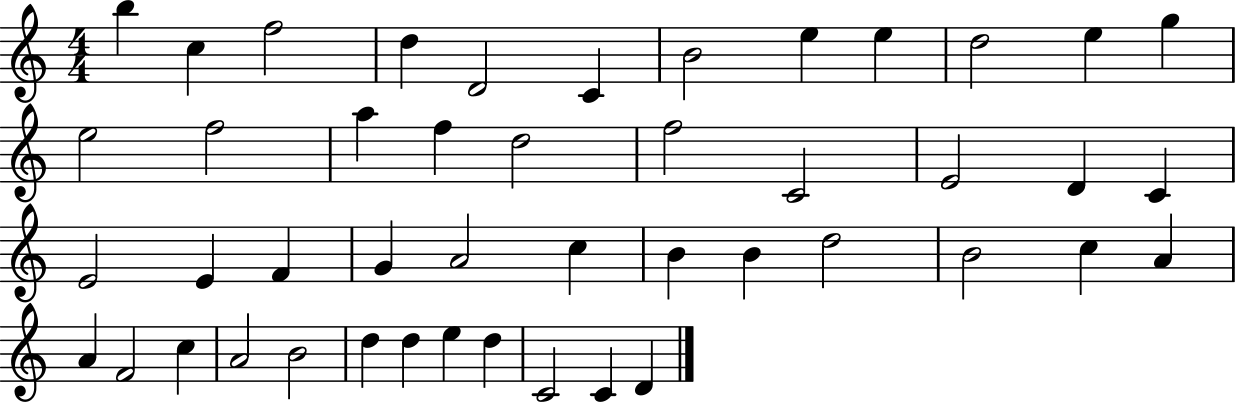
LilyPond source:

{
  \clef treble
  \numericTimeSignature
  \time 4/4
  \key c \major
  b''4 c''4 f''2 | d''4 d'2 c'4 | b'2 e''4 e''4 | d''2 e''4 g''4 | \break e''2 f''2 | a''4 f''4 d''2 | f''2 c'2 | e'2 d'4 c'4 | \break e'2 e'4 f'4 | g'4 a'2 c''4 | b'4 b'4 d''2 | b'2 c''4 a'4 | \break a'4 f'2 c''4 | a'2 b'2 | d''4 d''4 e''4 d''4 | c'2 c'4 d'4 | \break \bar "|."
}